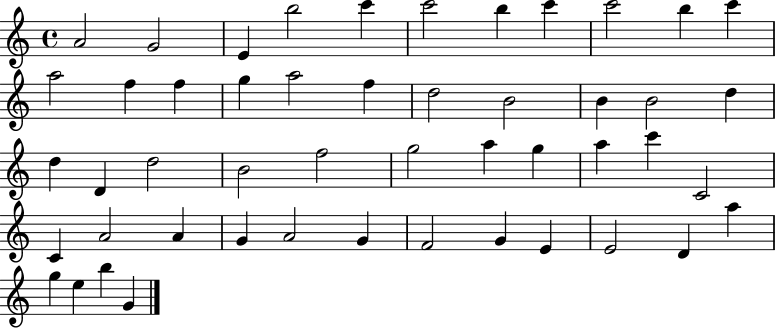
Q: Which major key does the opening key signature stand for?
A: C major